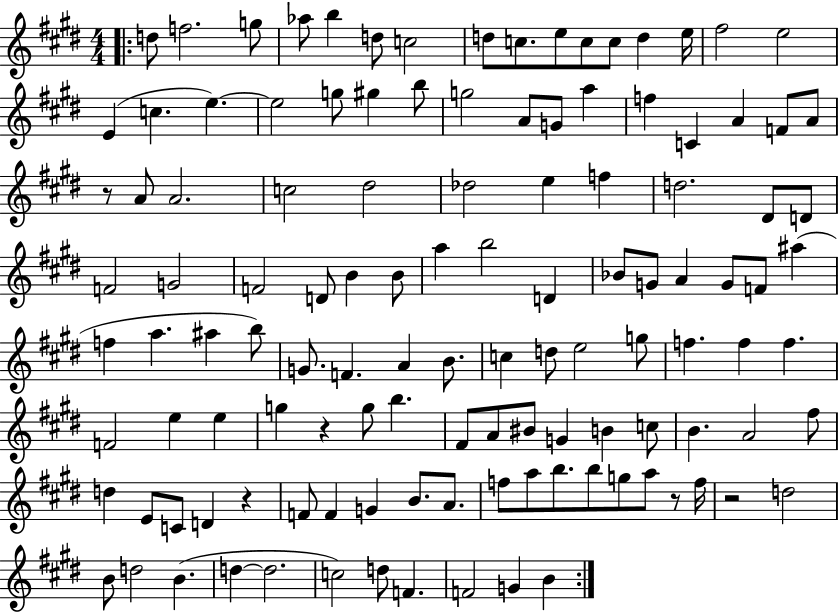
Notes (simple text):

D5/e F5/h. G5/e Ab5/e B5/q D5/e C5/h D5/e C5/e. E5/e C5/e C5/e D5/q E5/s F#5/h E5/h E4/q C5/q. E5/q. E5/h G5/e G#5/q B5/e G5/h A4/e G4/e A5/q F5/q C4/q A4/q F4/e A4/e R/e A4/e A4/h. C5/h D#5/h Db5/h E5/q F5/q D5/h. D#4/e D4/e F4/h G4/h F4/h D4/e B4/q B4/e A5/q B5/h D4/q Bb4/e G4/e A4/q G4/e F4/e A#5/q F5/q A5/q. A#5/q B5/e G4/e. F4/q. A4/q B4/e. C5/q D5/e E5/h G5/e F5/q. F5/q F5/q. F4/h E5/q E5/q G5/q R/q G5/e B5/q. F#4/e A4/e B#4/e G4/q B4/q C5/e B4/q. A4/h F#5/e D5/q E4/e C4/e D4/q R/q F4/e F4/q G4/q B4/e. A4/e. F5/e A5/e B5/e. B5/e G5/e A5/e R/e F5/s R/h D5/h B4/e D5/h B4/q. D5/q D5/h. C5/h D5/e F4/q. F4/h G4/q B4/q